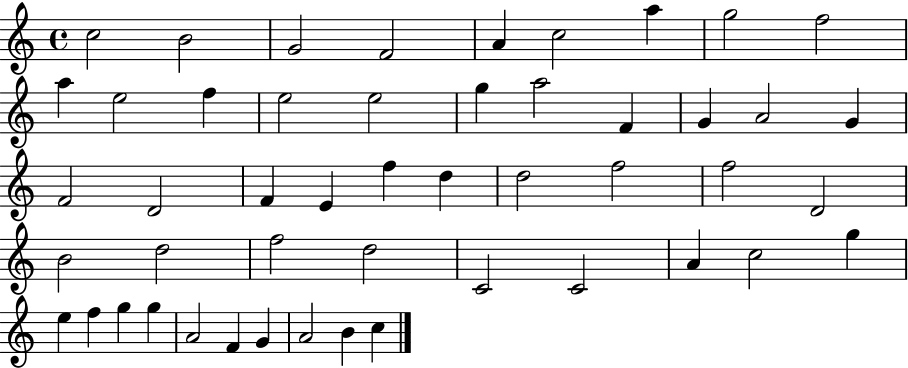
C5/h B4/h G4/h F4/h A4/q C5/h A5/q G5/h F5/h A5/q E5/h F5/q E5/h E5/h G5/q A5/h F4/q G4/q A4/h G4/q F4/h D4/h F4/q E4/q F5/q D5/q D5/h F5/h F5/h D4/h B4/h D5/h F5/h D5/h C4/h C4/h A4/q C5/h G5/q E5/q F5/q G5/q G5/q A4/h F4/q G4/q A4/h B4/q C5/q